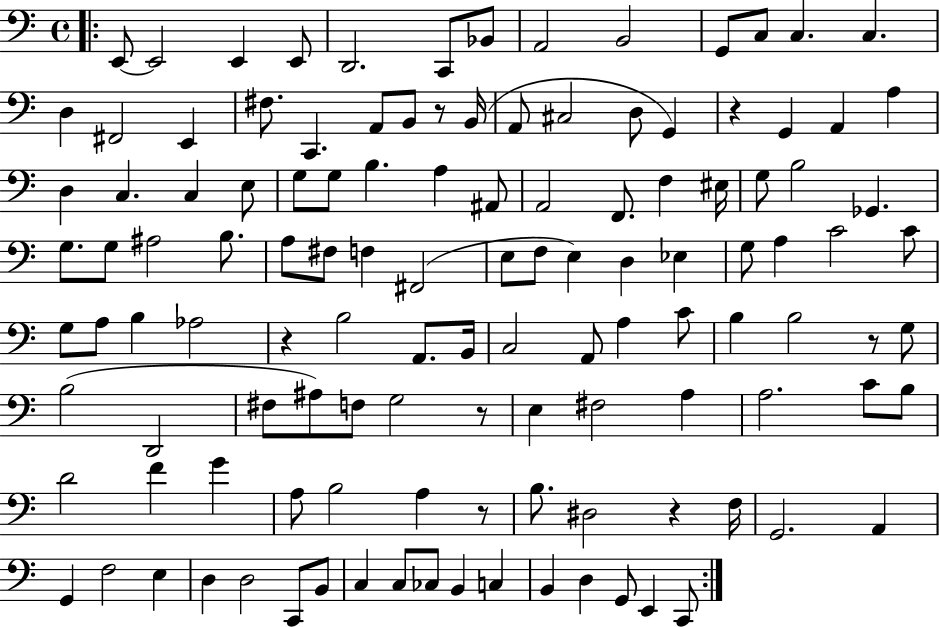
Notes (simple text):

E2/e E2/h E2/q E2/e D2/h. C2/e Bb2/e A2/h B2/h G2/e C3/e C3/q. C3/q. D3/q F#2/h E2/q F#3/e. C2/q. A2/e B2/e R/e B2/s A2/e C#3/h D3/e G2/q R/q G2/q A2/q A3/q D3/q C3/q. C3/q E3/e G3/e G3/e B3/q. A3/q A#2/e A2/h F2/e. F3/q E#3/s G3/e B3/h Gb2/q. G3/e. G3/e A#3/h B3/e. A3/e F#3/e F3/q F#2/h E3/e F3/e E3/q D3/q Eb3/q G3/e A3/q C4/h C4/e G3/e A3/e B3/q Ab3/h R/q B3/h A2/e. B2/s C3/h A2/e A3/q C4/e B3/q B3/h R/e G3/e B3/h D2/h F#3/e A#3/e F3/e G3/h R/e E3/q F#3/h A3/q A3/h. C4/e B3/e D4/h F4/q G4/q A3/e B3/h A3/q R/e B3/e. D#3/h R/q F3/s G2/h. A2/q G2/q F3/h E3/q D3/q D3/h C2/e B2/e C3/q C3/e Cb3/e B2/q C3/q B2/q D3/q G2/e E2/q C2/e